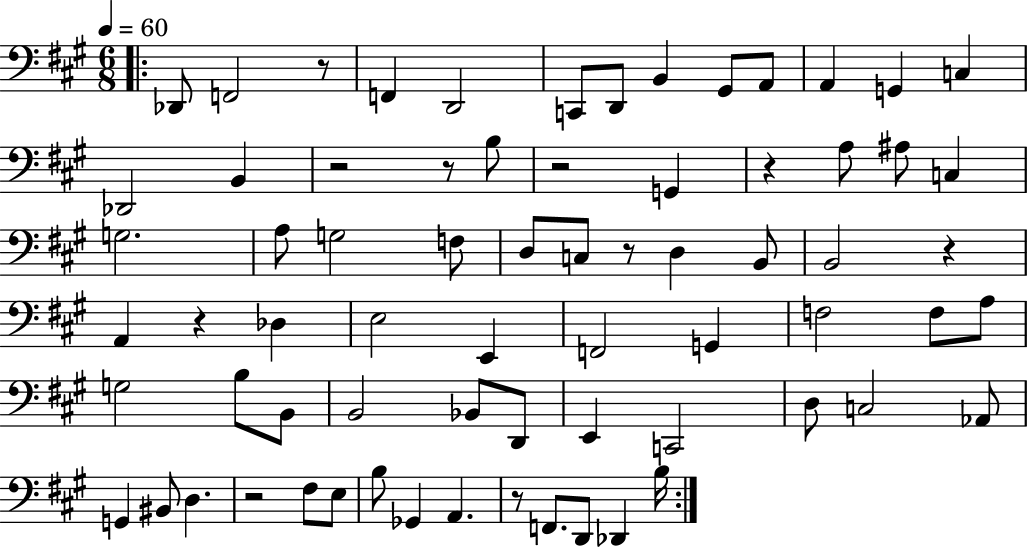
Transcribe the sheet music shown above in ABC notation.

X:1
T:
M:6/8
L:1/8
Q:1/4=60
K:A clef=bass
|: _D,, =F,,4 z | =F,,2 D,,4 | =C,, D,, B,,2 G,, A,, | A,,2 =G,,2 =C,2 |
_D,,4 B,,2 | z4 z B, | z4 =G,,2 | z2 A, ^A, =C,2 |
=G,6 | A, =G,4 =F, | D, =C, z D,2 B,, | B,,4 z2 |
A,,2 z2 _D,2 | E,4 E,,2 | =F,,4 =G,,2 | =F,4 =F, A, |
=G,4 B, B,, | B,,4 _B,, D,, | E,,2 =C,,4 | D, =C,4 _A,, |
=G,,2 ^B,, D,3 | z4 F, E, | B, _G,,2 A,,3 | z =F,,3/2 D,, _D,,2 B,/2 :|